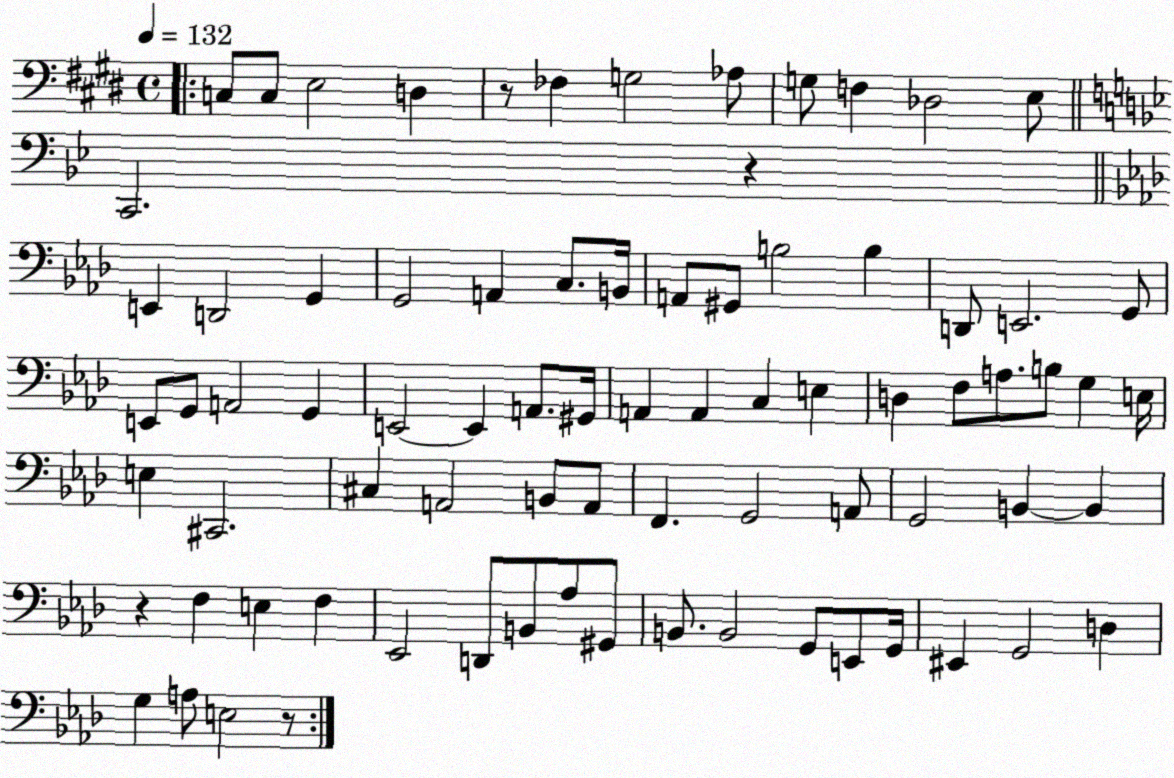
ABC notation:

X:1
T:
M:C
L:1/8
Q:1/4=132
K:E clef=bass
|: =C, =C, E,4 =D,2 | z _F,2 =G,4 _A, | =G, =F,2 _D,4 E, ||
K:Gm clef=bass
C,,6 z2 ||
K:Ab clef=bass
=E,,2 =D,,4 G,,2 | G,,4 =A,,2 C,3/2 =B,,/2 | =A,, ^G,, =B,4 =B,2 | =D,, =E,,6 G,, |
=E,, G,, =A,,4 G,,2 | =E,,4- =E,,2 =A,,3/2 ^G,,/2 | =A,,2 =A,,2 C,2 =E,2 | =D,2 F, =A,3/2 =B, G,2 =E,/2 |
=E,2 ^C,,6 | ^C,2 =A,,4 =B,, =A,, | F,,3 G,,4 =A,, | G,,4 =B,,2- =B,,2 |
z2 F,2 =E,2 F,2 | E,,4 =D,, =B,, A, ^G,, | =B,,3/2 =B,,4 G,, =E,, G,,/2 | ^E,,2 G,,4 =D,2 |
G,2 =A, =E,4 z :|